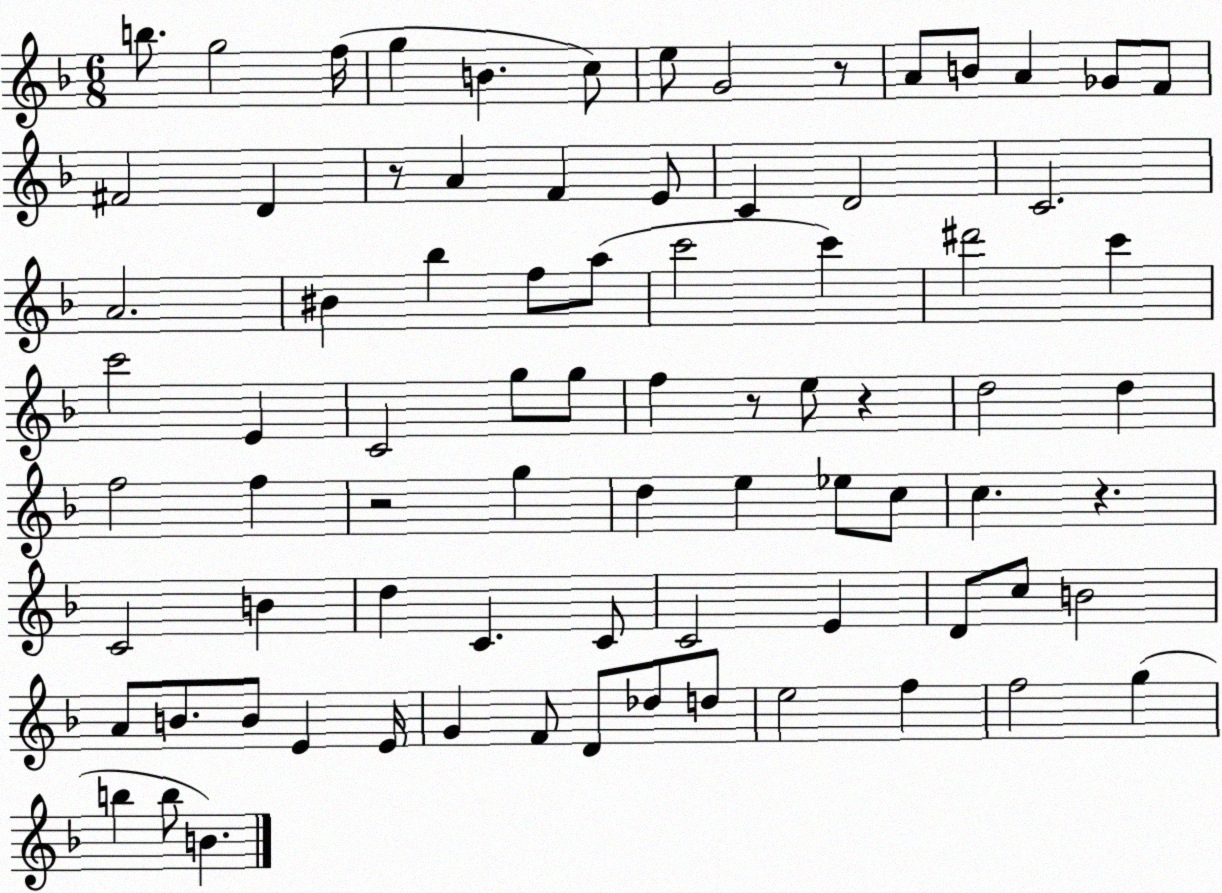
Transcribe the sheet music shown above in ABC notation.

X:1
T:
M:6/8
L:1/8
K:F
=b3/2 g4 (f/2 | g2 =B3 c) | e G4 z | A =B A2 _G F |
^F4 D2 | z A2 F2 E | C2 D4 | C6 |
A6 | ^B2 _b2 f (a | c'4 c'2) | ^d'4 c'2 |
c'4 E2 | C4 g g | f2 z e z2 | d4 d2 |
f4 f2 | z4 g2 | d2 e2 _e c | c3 z3 |
C4 =B2 | d2 C3 C | C4 E2 | D c =B4 |
A =B3/2 =B E2 E/2 | G2 F D _d =d | e4 f2 | f4 (g2 |
=b2 =b =B3) |]